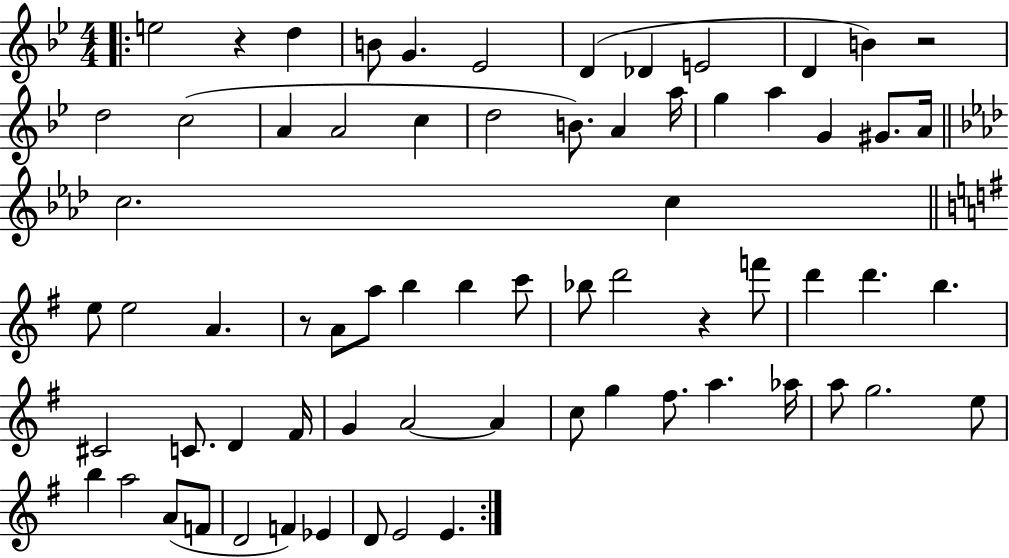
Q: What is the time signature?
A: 4/4